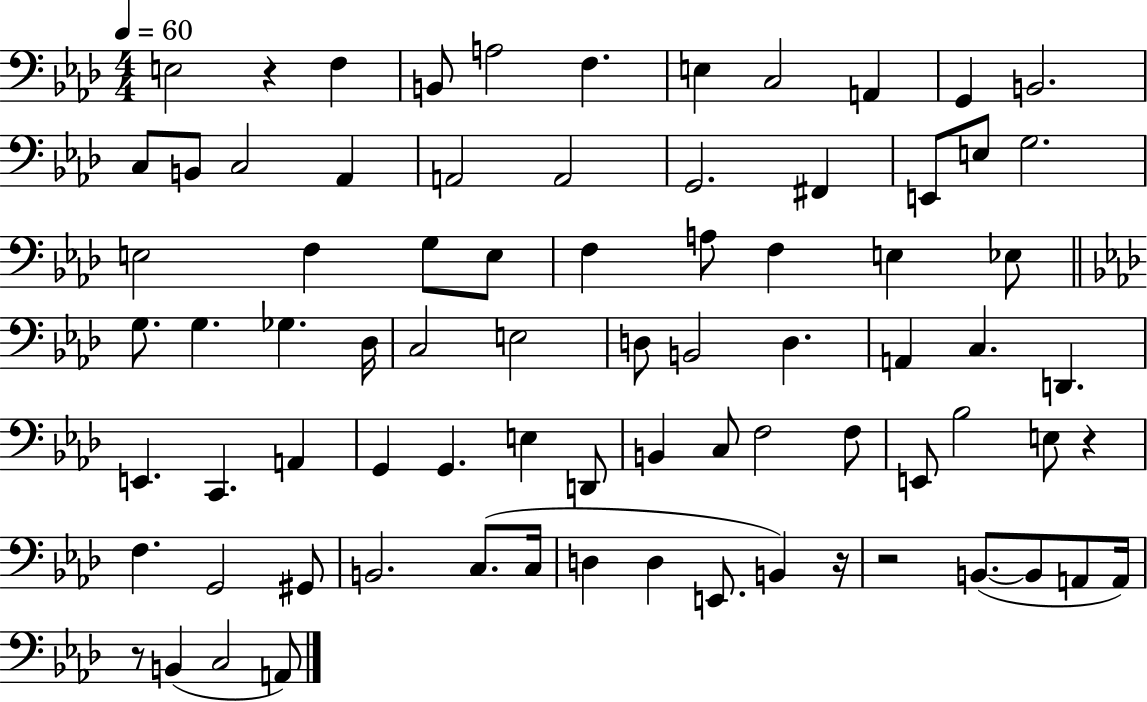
X:1
T:
M:4/4
L:1/8
Q:1/4=60
K:Ab clef=bass
=E,4 z2 F,2 | =B,, =A,4 F,3 | =E,2 C,4 =A,,2 | G,,2 =B,,6 |
C, =B,, C,4 A,,2 | =A,,4 =A,,4 | G,,6 ^F,,2 | =E,, =E, G,6 |
=E,4 F,2 G, =E, | F,2 =A, F,2 =E,2 _E, ||
K:Fm clef=bass
G,3/2 G,3 _G,3 D,/2 | C,4 =E,4 | =D, =B,,4 =D,3 | =A,,2 C,3 =D,,3 |
=E,,3 C,,3 =A,,2 | G,,2 G,,3 =E,2 =D,, | =B,,2 C, F,4 F, | =E,, B,4 =E, z2 |
F,3 G,,4 ^G,, | =B,,6 (C,3/2 C,/2 | =D,2 =D,2 =E,,3/2 =B,,2) z/2 | z4 (=B,,3/2- =B,, =A,, =A,,/2) |
z (=B,,2 C,4 =A,,) |]